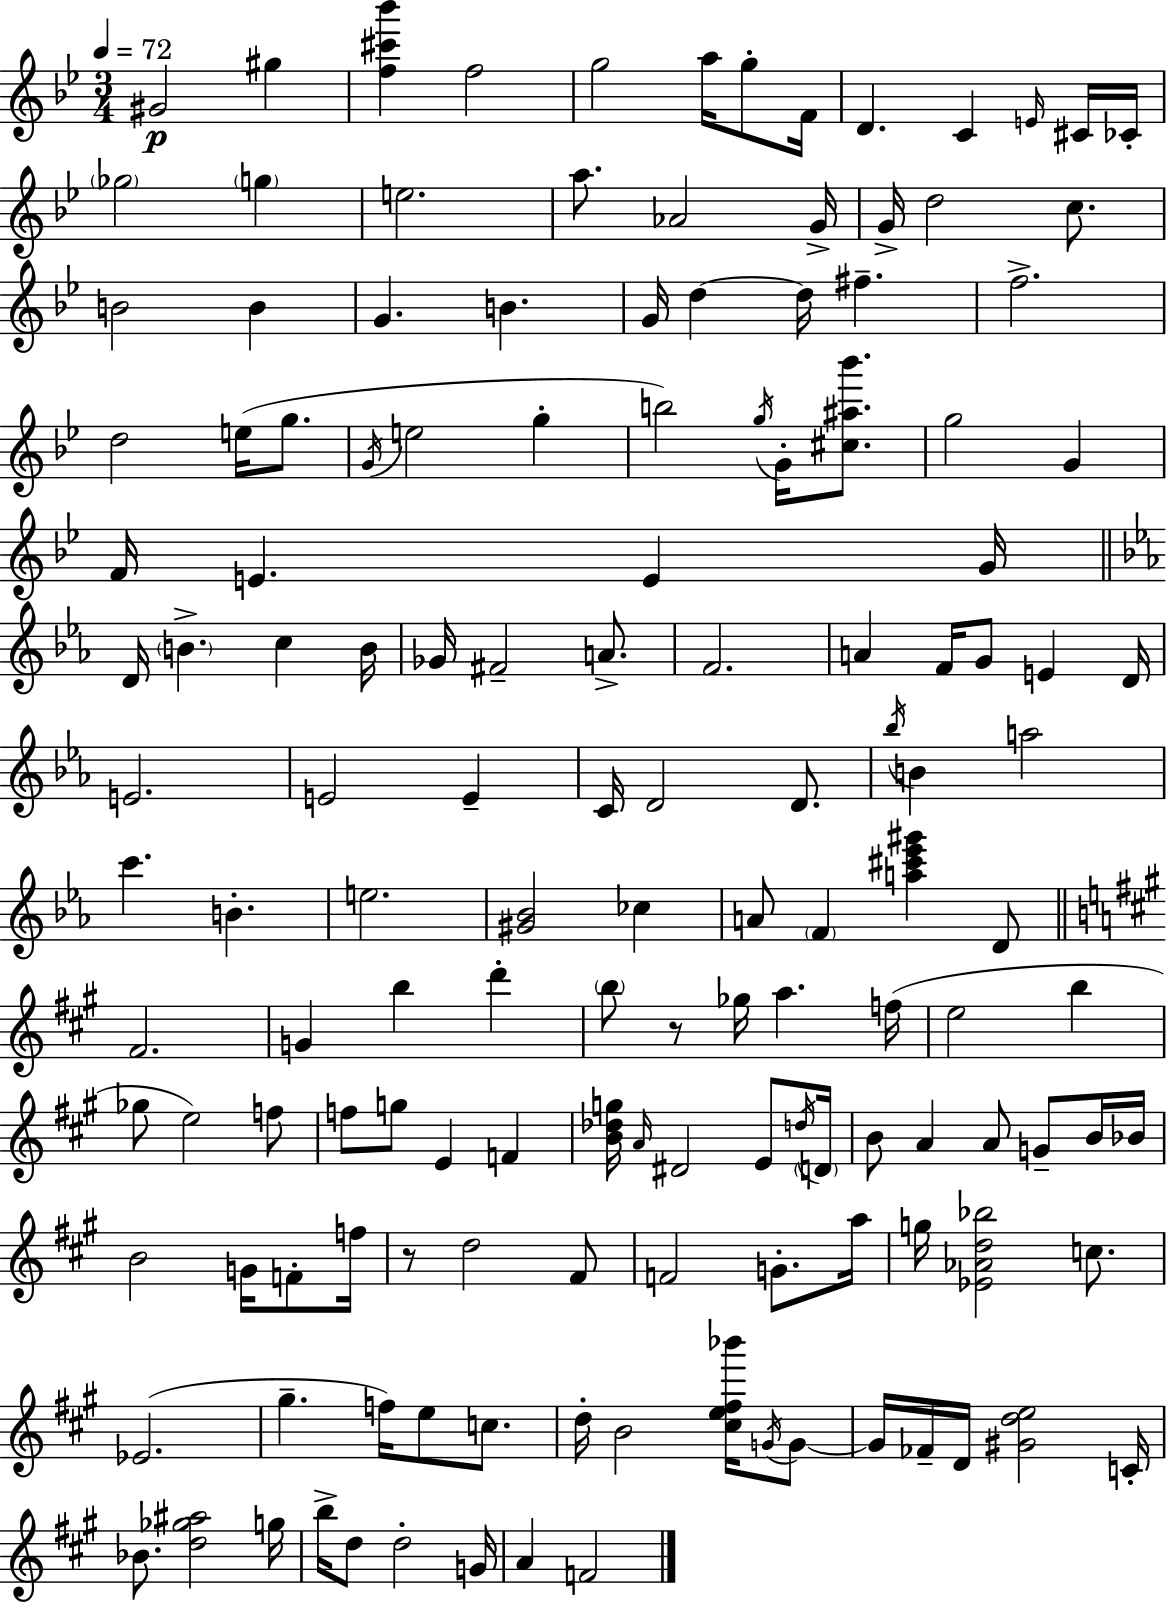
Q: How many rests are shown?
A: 2